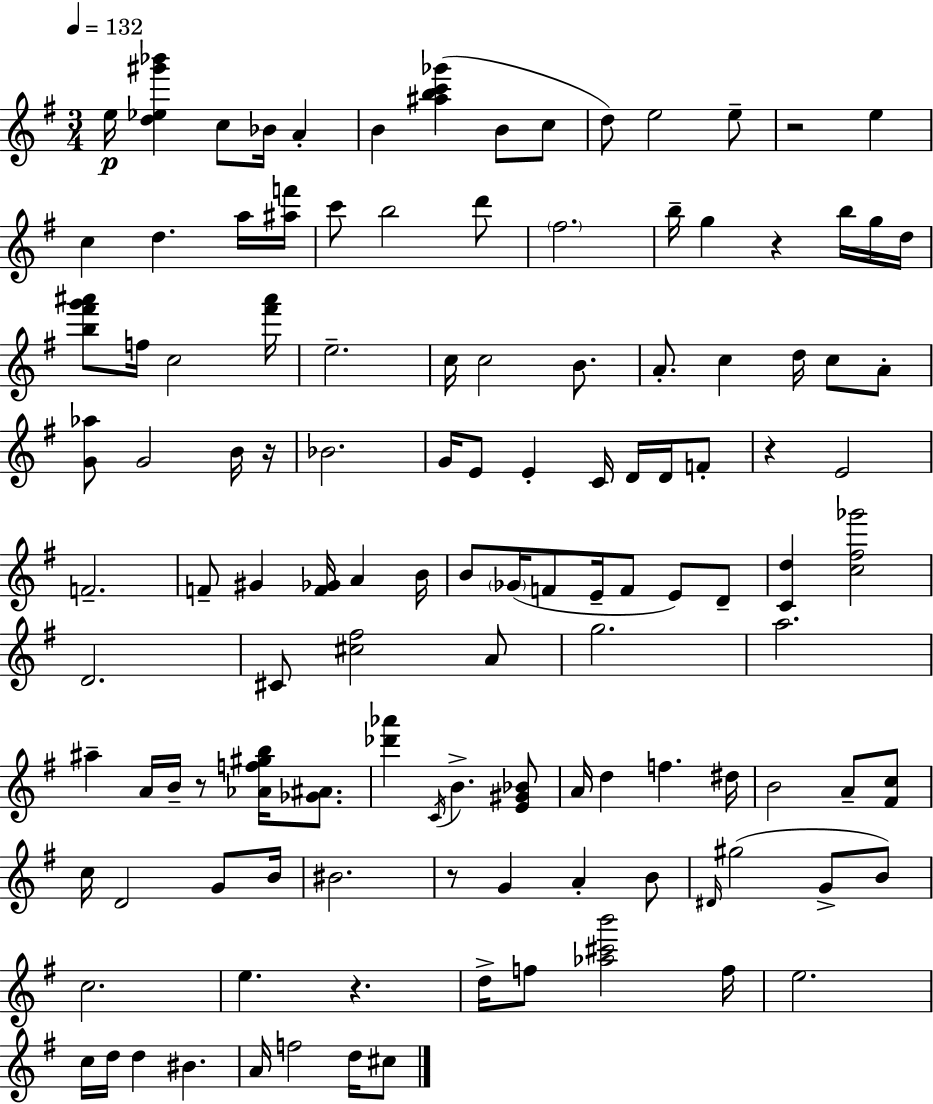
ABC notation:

X:1
T:
M:3/4
L:1/8
Q:1/4=132
K:G
!p!e/2 [d_e^g'_b']2 c _B/2 .A2 | B2 ([^abc'_g']2 B c | d) e4 !tenuto!e | z4 e2 |
c2 d3 a/2 [^a=f']/2 | c' b4 d' | f6 | !tenuto!b/2 g2 z2 b/2 g/2 d/2 |
[bf'g'^a'] =f/2 c4 [^f'^a']/2 | !tenuto!e6 | c/2 c4 B3/2 | .A3/2 c2 d/2 c .A |
[G_a] G4 B/2 z/2 | _B6 | G/2 E .E2 C/2 D/2 D/2 .=F | z2 E4 |
!tenuto!=F6 | !tenuto!=F ^G2 [=F_G]/2 A2 B/2 | B (_G/2 =F !tenuto!E/2 =F E) !tenuto!D | [Cd]2 [cf_g']4 |
D6 | ^C [^cf]4 A | g6 | a6 |
!tenuto!^a2 =A/2 !tenuto!B/2 z [_A=f^gb]/2 [_G^A]3/2 | [_d'_a']2 {/C/2} !accent!B3 [E^G_B] | A/2 d2 =f3 ^d/2 | B4 !tenuto!A [Fc] |
c/2 D4 G B/2 | ^B6 | z G2 .A2 B | {^D/2} (^g4 !accent!=G B) |
c6 | e3 z3 | !accent!d/2 =f [_a^c'b']4 =f/2 | e6 |
c/2 d/2 d2 ^B3 | A/2 =f4 d/2 ^c |]